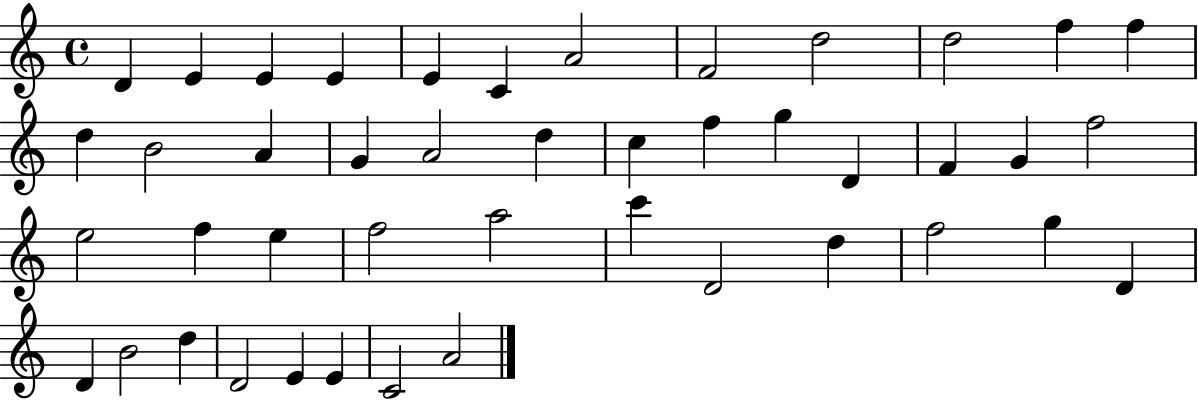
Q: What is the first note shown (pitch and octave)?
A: D4